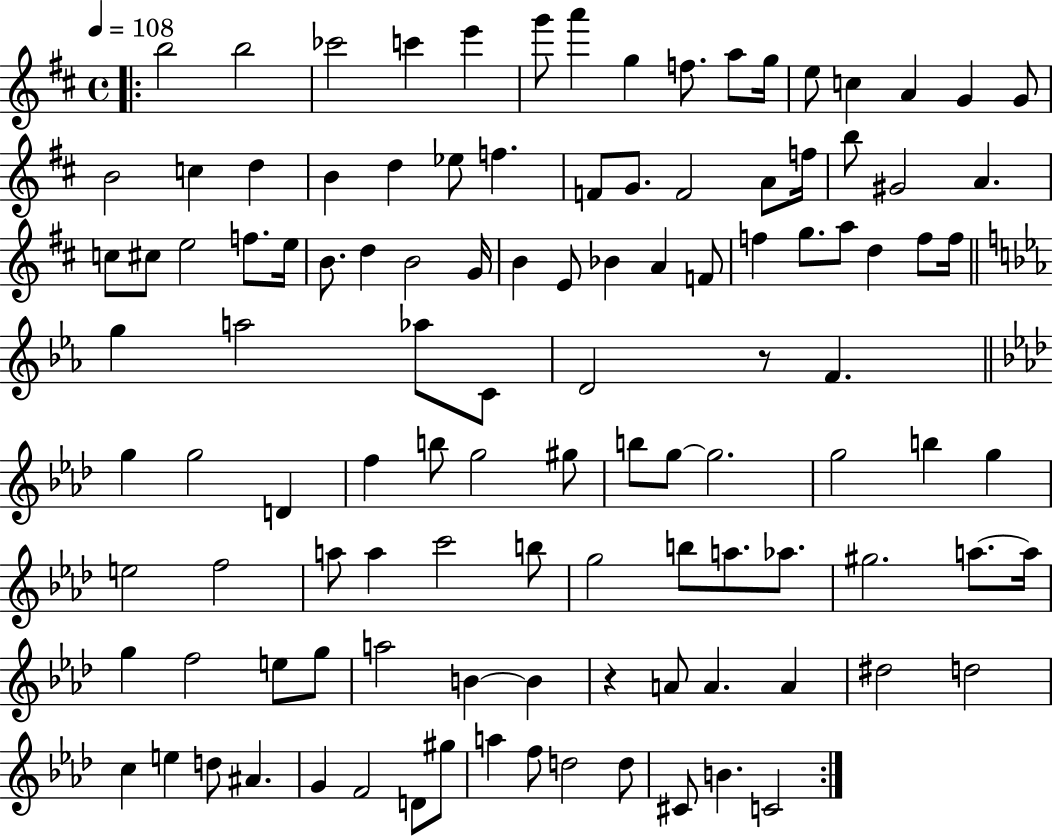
B5/h B5/h Cb6/h C6/q E6/q G6/e A6/q G5/q F5/e. A5/e G5/s E5/e C5/q A4/q G4/q G4/e B4/h C5/q D5/q B4/q D5/q Eb5/e F5/q. F4/e G4/e. F4/h A4/e F5/s B5/e G#4/h A4/q. C5/e C#5/e E5/h F5/e. E5/s B4/e. D5/q B4/h G4/s B4/q E4/e Bb4/q A4/q F4/e F5/q G5/e. A5/e D5/q F5/e F5/s G5/q A5/h Ab5/e C4/e D4/h R/e F4/q. G5/q G5/h D4/q F5/q B5/e G5/h G#5/e B5/e G5/e G5/h. G5/h B5/q G5/q E5/h F5/h A5/e A5/q C6/h B5/e G5/h B5/e A5/e. Ab5/e. G#5/h. A5/e. A5/s G5/q F5/h E5/e G5/e A5/h B4/q B4/q R/q A4/e A4/q. A4/q D#5/h D5/h C5/q E5/q D5/e A#4/q. G4/q F4/h D4/e G#5/e A5/q F5/e D5/h D5/e C#4/e B4/q. C4/h